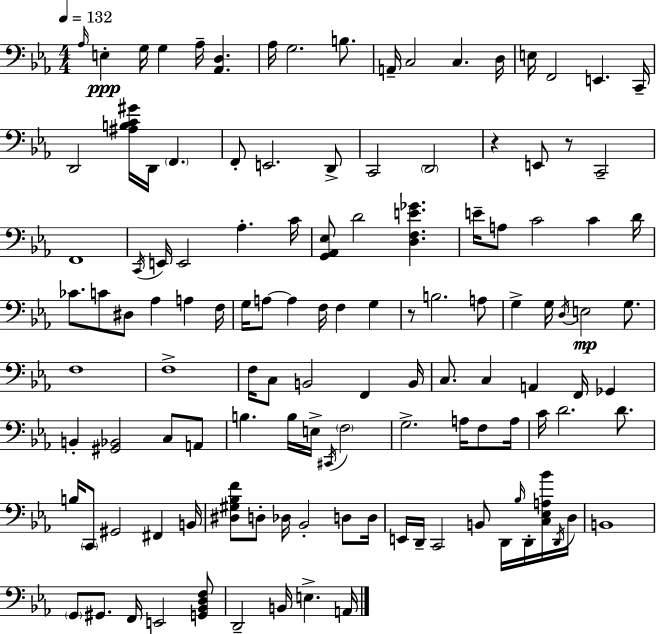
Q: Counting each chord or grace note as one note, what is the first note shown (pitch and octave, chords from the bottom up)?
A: Ab3